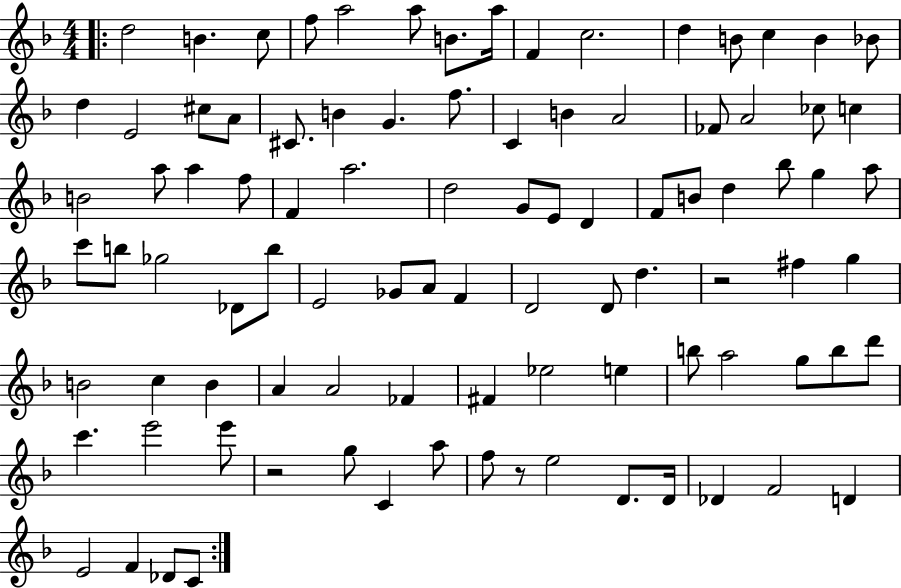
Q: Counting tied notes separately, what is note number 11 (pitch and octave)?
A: D5